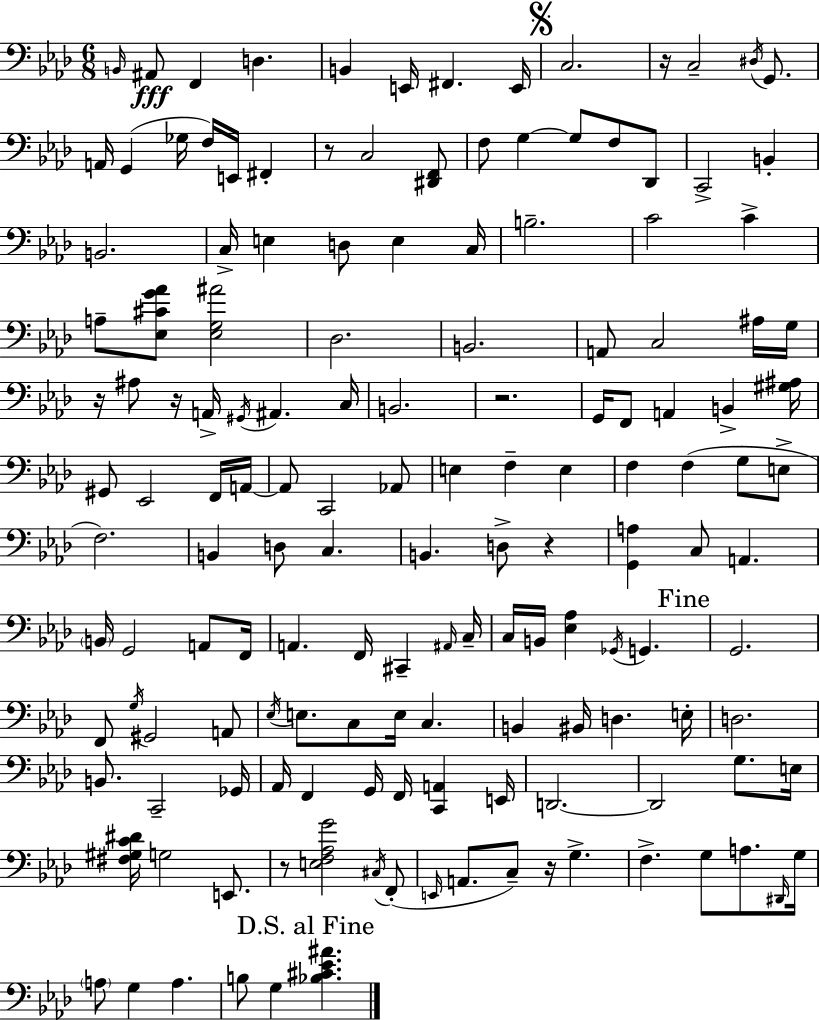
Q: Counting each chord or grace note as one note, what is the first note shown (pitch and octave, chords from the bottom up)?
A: B2